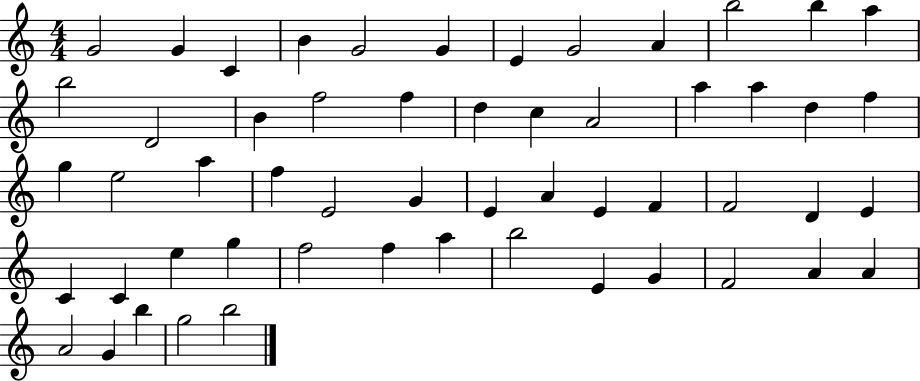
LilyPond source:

{
  \clef treble
  \numericTimeSignature
  \time 4/4
  \key c \major
  g'2 g'4 c'4 | b'4 g'2 g'4 | e'4 g'2 a'4 | b''2 b''4 a''4 | \break b''2 d'2 | b'4 f''2 f''4 | d''4 c''4 a'2 | a''4 a''4 d''4 f''4 | \break g''4 e''2 a''4 | f''4 e'2 g'4 | e'4 a'4 e'4 f'4 | f'2 d'4 e'4 | \break c'4 c'4 e''4 g''4 | f''2 f''4 a''4 | b''2 e'4 g'4 | f'2 a'4 a'4 | \break a'2 g'4 b''4 | g''2 b''2 | \bar "|."
}